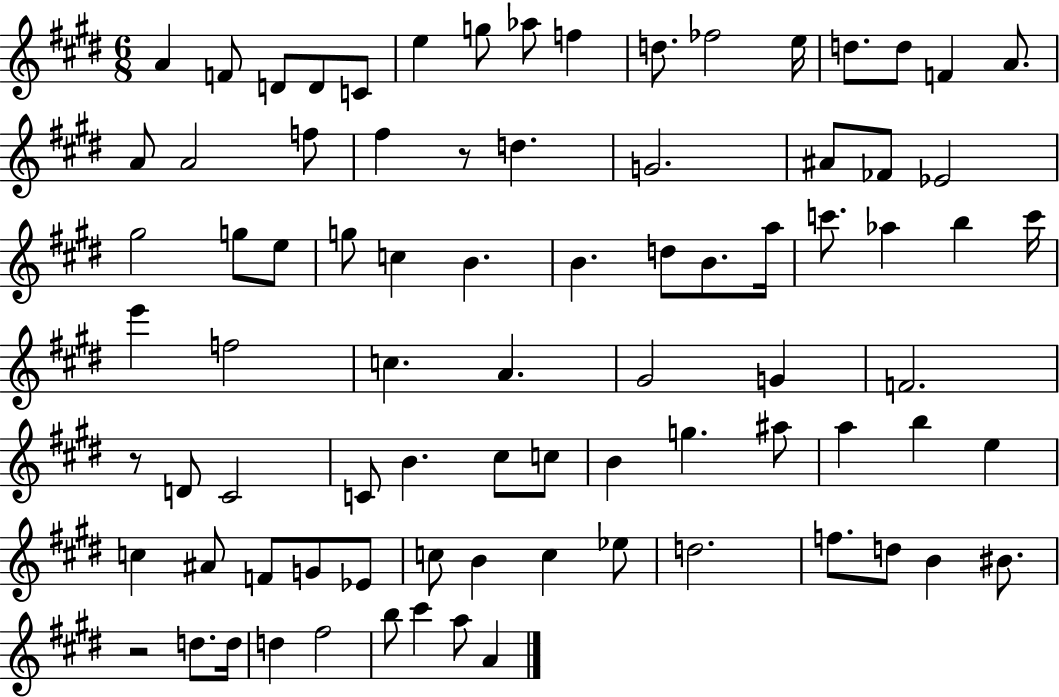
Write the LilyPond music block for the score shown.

{
  \clef treble
  \numericTimeSignature
  \time 6/8
  \key e \major
  a'4 f'8 d'8 d'8 c'8 | e''4 g''8 aes''8 f''4 | d''8. fes''2 e''16 | d''8. d''8 f'4 a'8. | \break a'8 a'2 f''8 | fis''4 r8 d''4. | g'2. | ais'8 fes'8 ees'2 | \break gis''2 g''8 e''8 | g''8 c''4 b'4. | b'4. d''8 b'8. a''16 | c'''8. aes''4 b''4 c'''16 | \break e'''4 f''2 | c''4. a'4. | gis'2 g'4 | f'2. | \break r8 d'8 cis'2 | c'8 b'4. cis''8 c''8 | b'4 g''4. ais''8 | a''4 b''4 e''4 | \break c''4 ais'8 f'8 g'8 ees'8 | c''8 b'4 c''4 ees''8 | d''2. | f''8. d''8 b'4 bis'8. | \break r2 d''8. d''16 | d''4 fis''2 | b''8 cis'''4 a''8 a'4 | \bar "|."
}